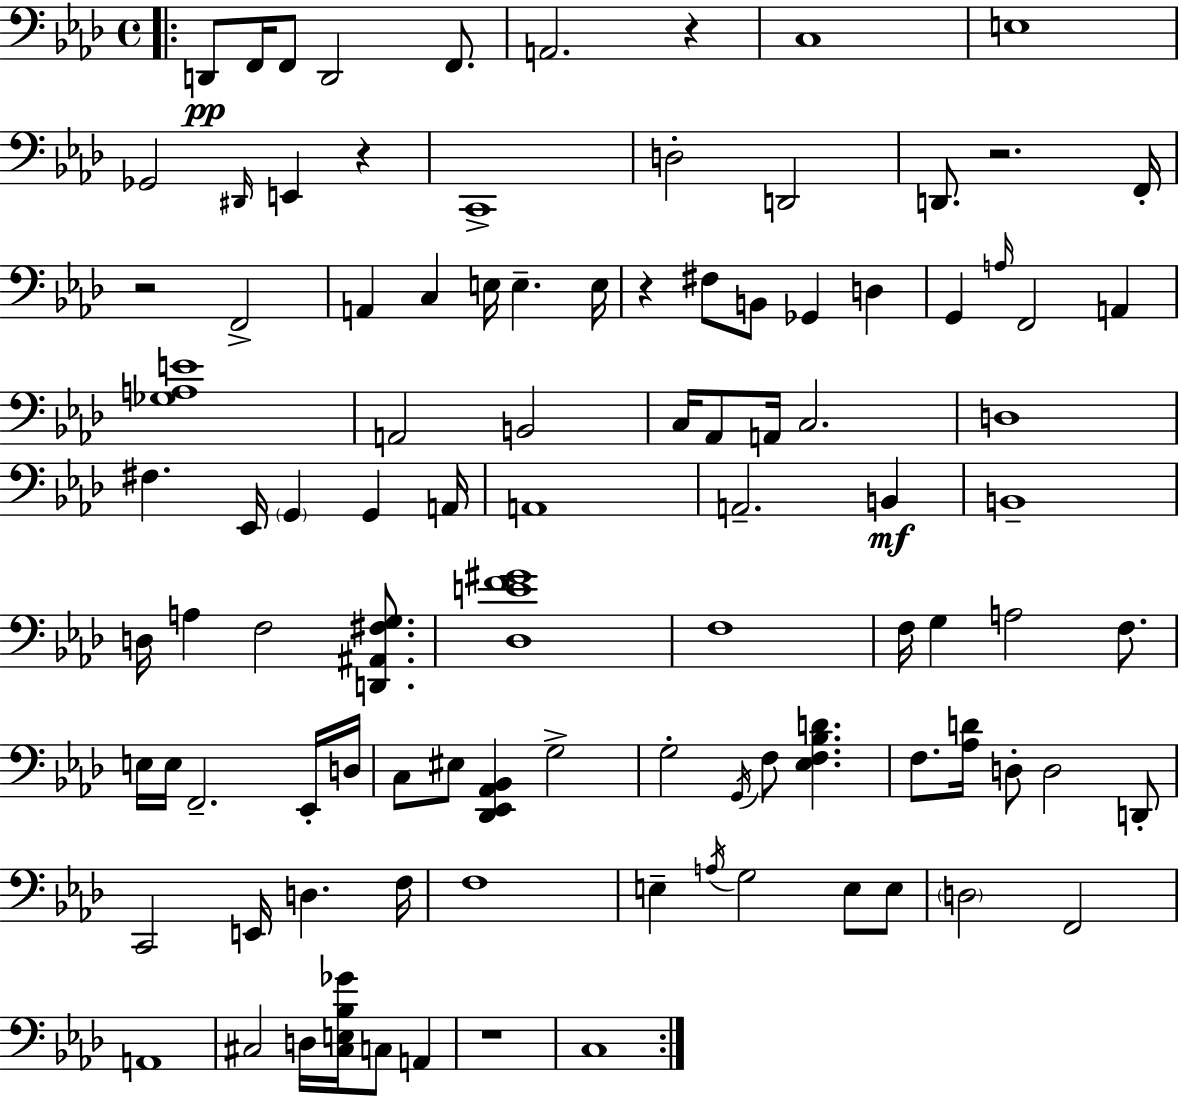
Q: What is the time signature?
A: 4/4